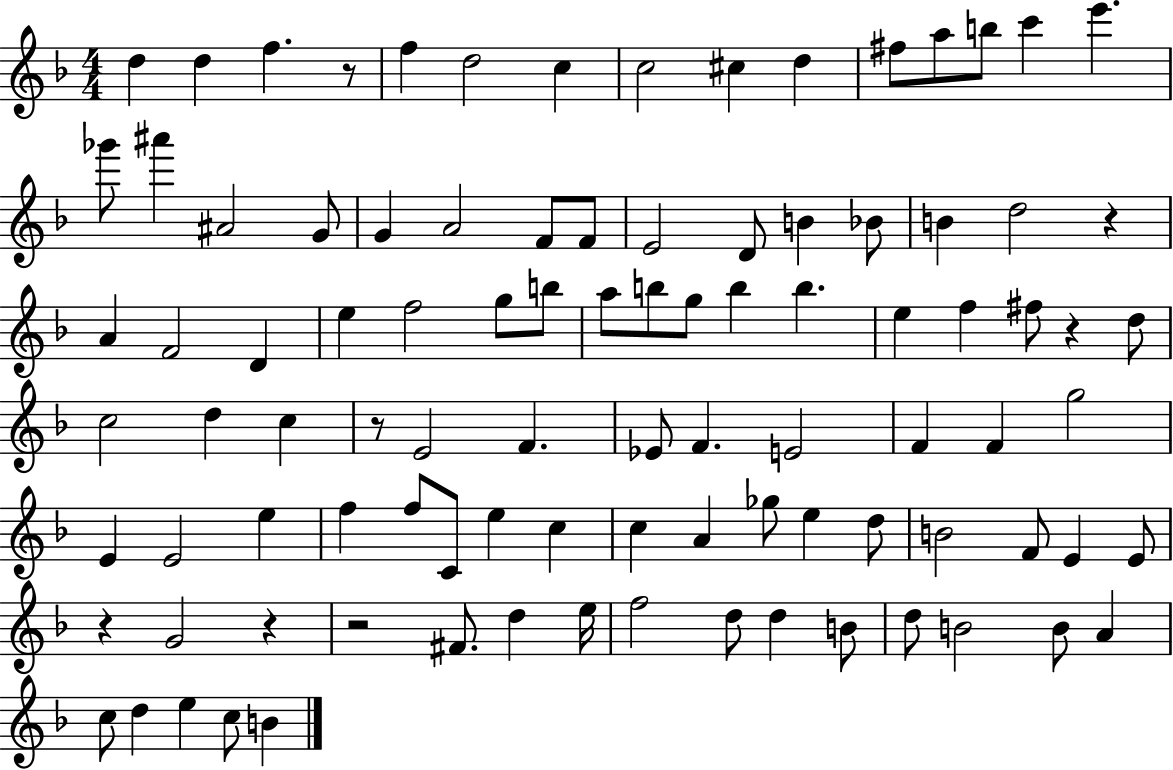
{
  \clef treble
  \numericTimeSignature
  \time 4/4
  \key f \major
  d''4 d''4 f''4. r8 | f''4 d''2 c''4 | c''2 cis''4 d''4 | fis''8 a''8 b''8 c'''4 e'''4. | \break ges'''8 ais'''4 ais'2 g'8 | g'4 a'2 f'8 f'8 | e'2 d'8 b'4 bes'8 | b'4 d''2 r4 | \break a'4 f'2 d'4 | e''4 f''2 g''8 b''8 | a''8 b''8 g''8 b''4 b''4. | e''4 f''4 fis''8 r4 d''8 | \break c''2 d''4 c''4 | r8 e'2 f'4. | ees'8 f'4. e'2 | f'4 f'4 g''2 | \break e'4 e'2 e''4 | f''4 f''8 c'8 e''4 c''4 | c''4 a'4 ges''8 e''4 d''8 | b'2 f'8 e'4 e'8 | \break r4 g'2 r4 | r2 fis'8. d''4 e''16 | f''2 d''8 d''4 b'8 | d''8 b'2 b'8 a'4 | \break c''8 d''4 e''4 c''8 b'4 | \bar "|."
}